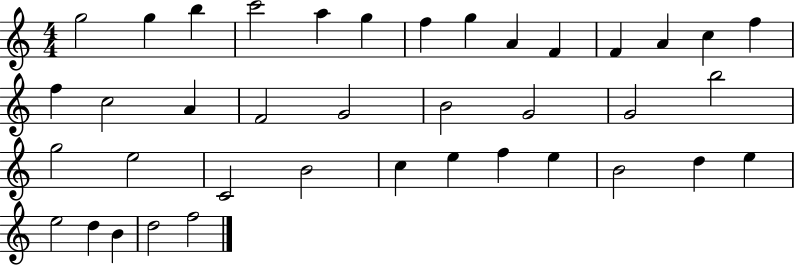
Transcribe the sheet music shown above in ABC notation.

X:1
T:
M:4/4
L:1/8
K:C
g4 g2 b2 | c'4 a2 g2 | f2 g2 A2 F2 | F2 A2 c2 f2 |
f2 c4 A2 | F4 G4 | B4 G4 | G4 b4 |
g4 e4 | C4 B4 | c2 e2 f2 e2 | B4 d2 e2 |
e4 d2 B2 | d4 f4 |]